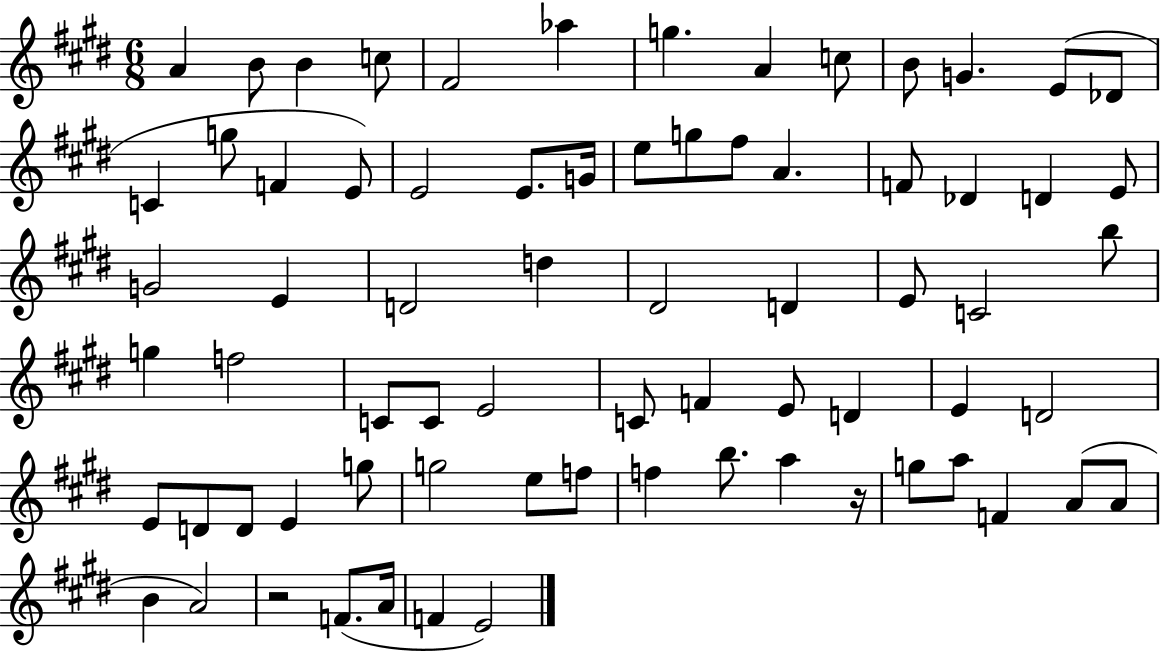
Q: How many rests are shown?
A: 2